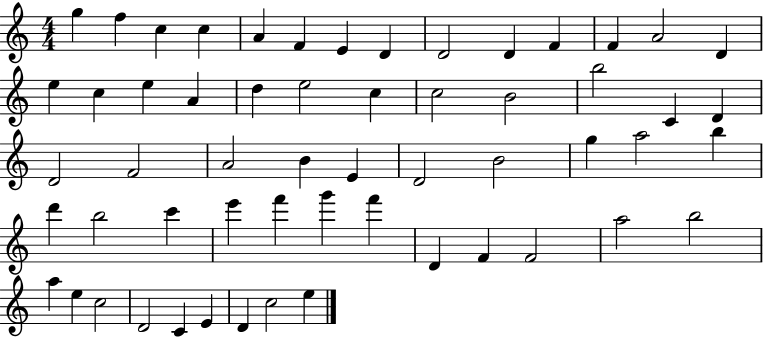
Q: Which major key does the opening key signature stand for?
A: C major